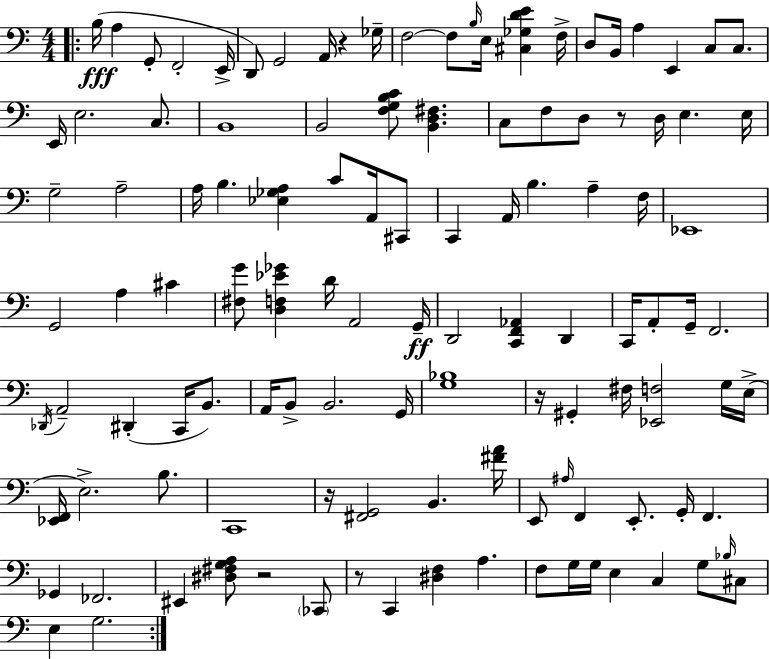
X:1
T:
M:4/4
L:1/8
K:C clef=bass
|: (!fff!B,/2 A,2 .G,, .F,,4 !accent!E,,/2 | D,,) G,,4 A,,/2 z2 !tenuto!_G,/2 | F,4- F, {B,/2} E,/2 [^C,_G,DE]2 !accent!F,/2 | D, B,,/2 A,2 E,,2 C, C,3/2 |
E,,/2 E,6 C,3/2 | B,,8 | B,,4 [F,G,B,C] [B,,D,^F,]3 | C, F, D, z D,/2 E,3 E,/2 |
!tenuto!G,4 !tenuto!A,4 | A,/2 B,3 [_E,_G,A,]2 C A,,/2 ^C,, | C,,2 A,,/2 B,3 !tenuto!A,2 F,/2 | _E,,8 |
G,,4 A,2 ^C2 | [^F,G] [D,=F,_E_G]2 D/2 A,,4 !ff!!tenuto!=G,,/2 | D,,4 [C,,F,,_A,,]2 D,,2 | C,,/2 .A,, !tenuto!G,,/2 F,,6 |
{/_D,,/2} !tenuto!A,,4 (.^D,,2 C,,/2 B,,3/2) | A,,/2 !accent!B,, B,,6 G,,/2 | [G,_B,]8 | z/2 .^G,,2 ^F,/2 [_E,,=F,]4 =G,/2 (!accent!=E,/2 |
[_E,,F,,]/2 !accent!=E,6) B,3/2 | C,,8 | z/2 [^F,,G,,]4 B,,3 [^FA]/2 | E,, {^A,/2} F,,2 .E,,3/2 .G,,/2 F,,3 |
_G,,2 _F,,6 | ^E,,2 [^D,^F,G,A,] z4 _C,, | z C,,2 [^D,F,]2 A,3 | F, G,/2 G,/2 E,2 C,2 G, {_B,/2} ^C, |
E,2 G,6 :|